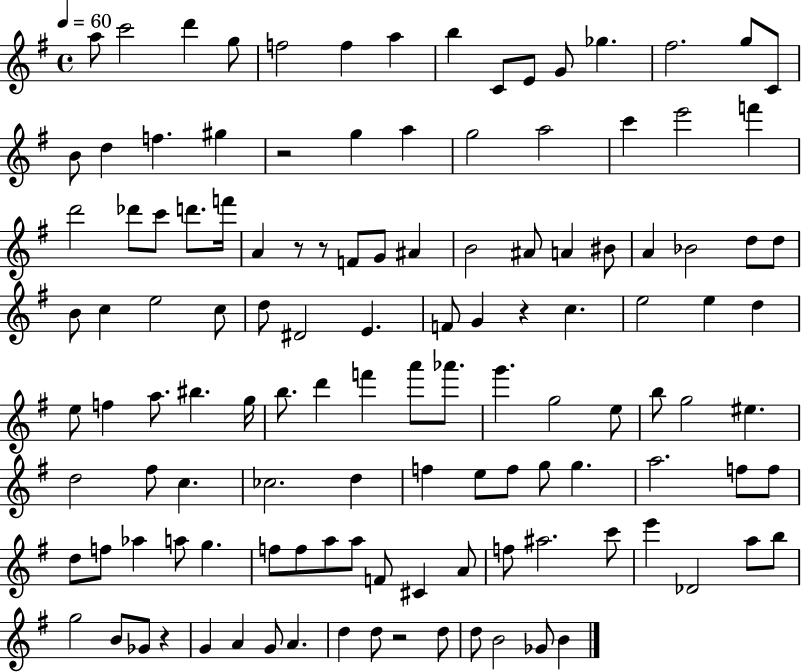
X:1
T:
M:C
L:1/8
Q:1/4=60
K:G
a c'4 d'2 g | =f4 =f2 a2 | b2 C E G _g3 | f6 g C |
B d2 =f3 ^g2 | z4 g2 a2 | g4 a4 | c'2 e'4 =f'2 |
d'4 _d' c' =d'3/2 =f'/2 | A2 z z =F G ^A2 | B4 ^A =A2 ^B | A2 _B4 d d |
B c2 e4 c | d ^D4 E3 | =F G2 z2 c3 | e4 e2 d2 |
e =f2 a3/2 ^b3 g/2 | b3/2 d'2 =f'2 a' _a'3/2 | g'3 g4 e | b g4 ^e3 |
d4 f c3 | _c6 d2 | =f2 e =f g g3 | a6 =f =f |
d =f _a2 =a g3 | =f =f a a =F ^C2 A | =f ^a6 c' | e'2 _D4 a b |
g4 B _G z2 | G2 A2 G A3 | d2 d z4 d | d B4 _G B2 |]